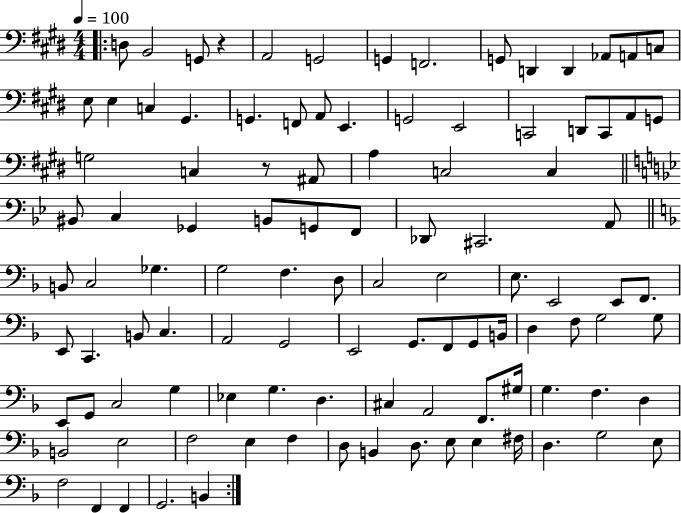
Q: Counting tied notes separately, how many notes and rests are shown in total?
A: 105